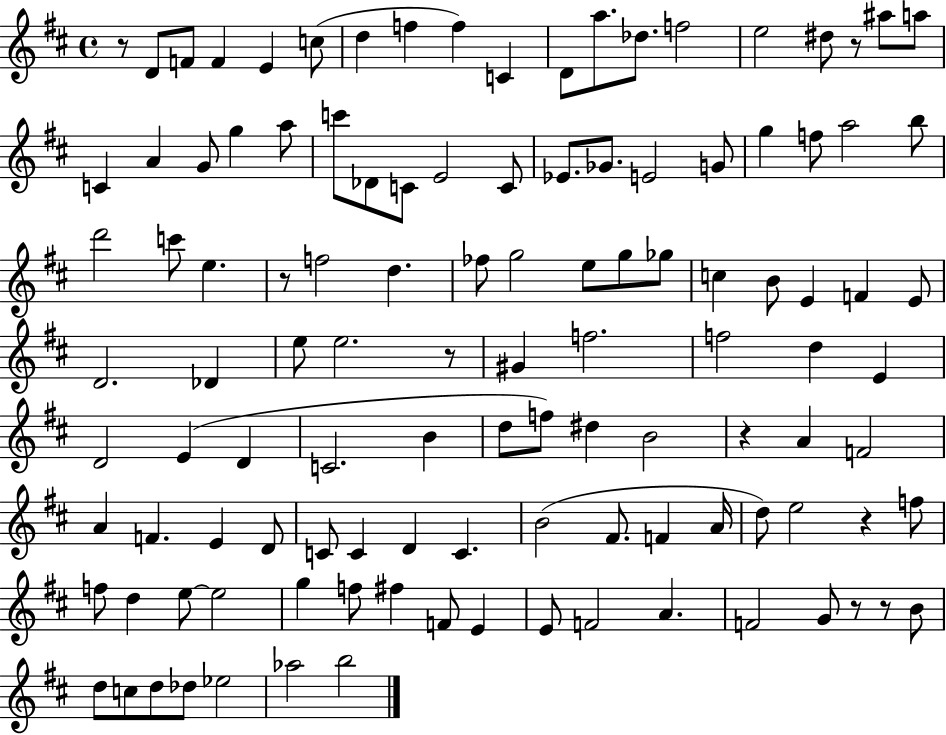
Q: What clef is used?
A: treble